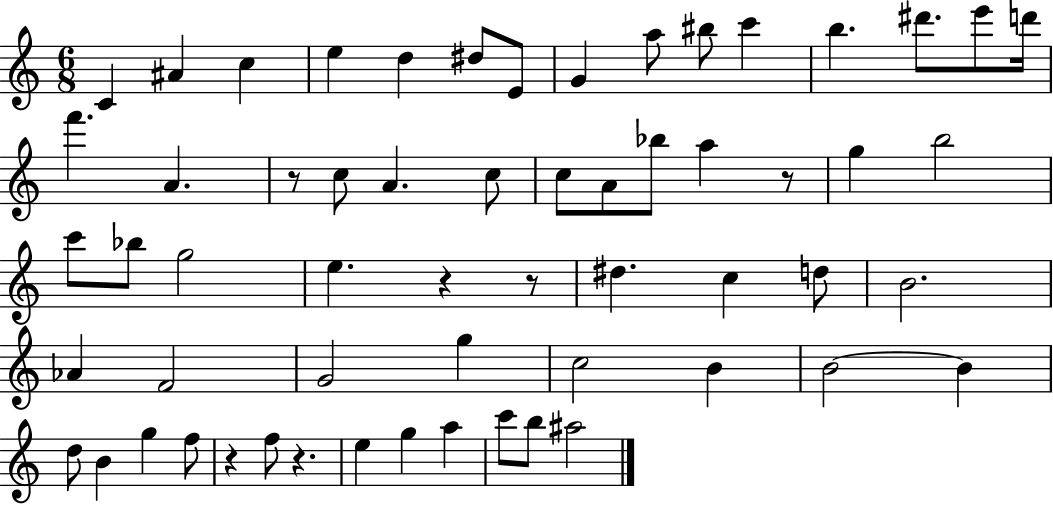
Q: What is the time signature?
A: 6/8